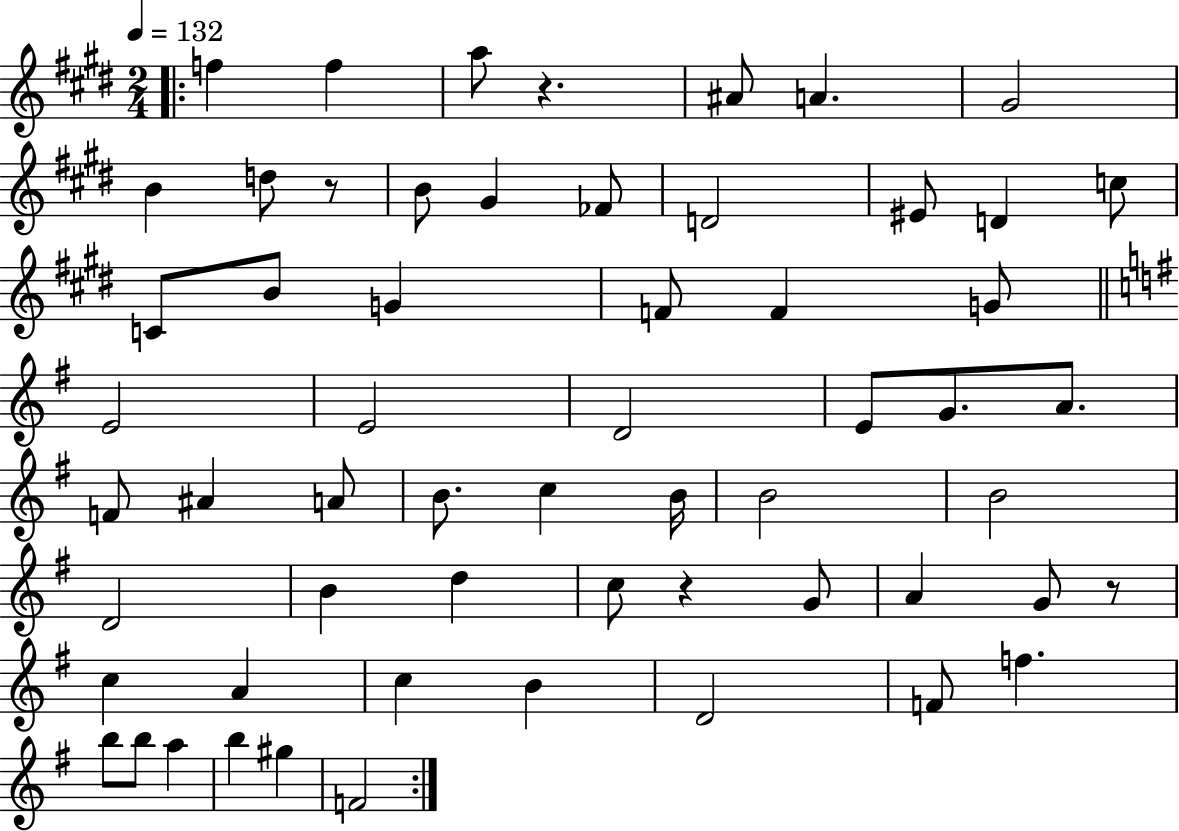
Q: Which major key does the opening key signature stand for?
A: E major